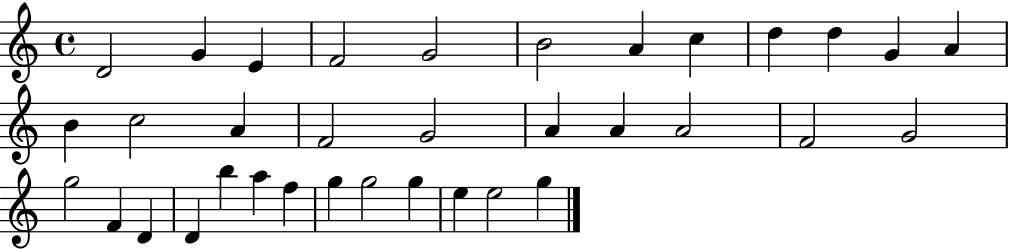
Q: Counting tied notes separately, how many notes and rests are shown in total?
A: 35